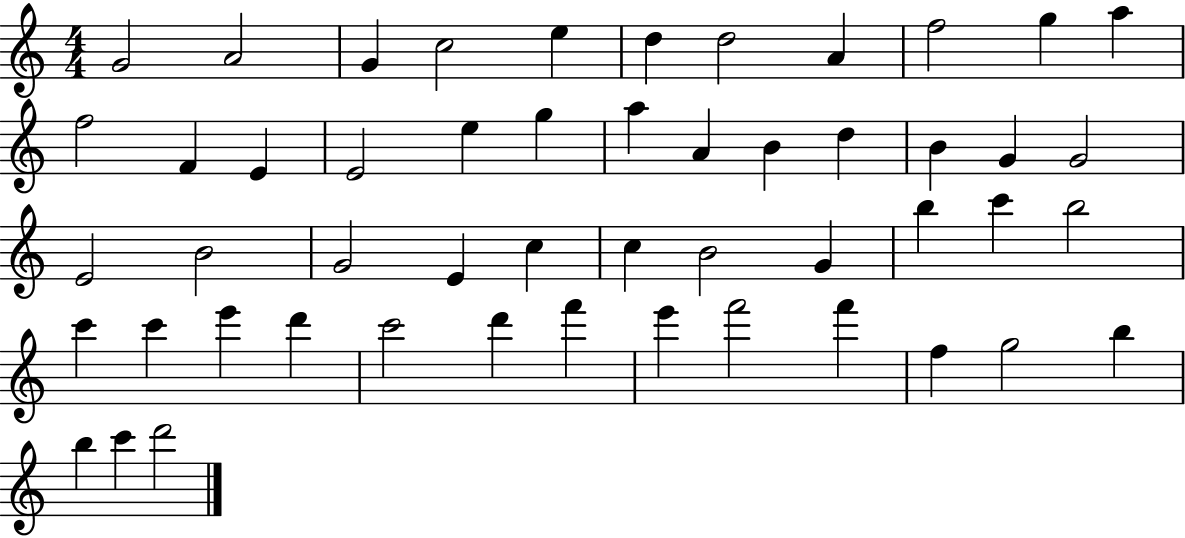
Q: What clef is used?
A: treble